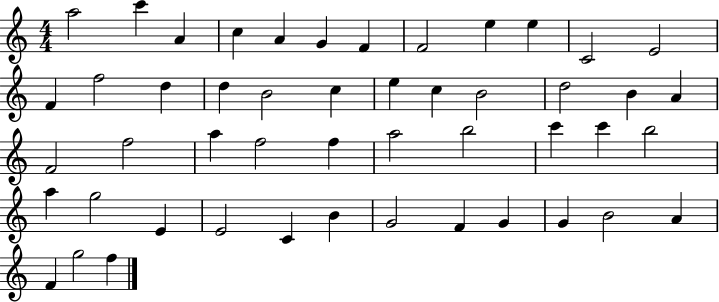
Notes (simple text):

A5/h C6/q A4/q C5/q A4/q G4/q F4/q F4/h E5/q E5/q C4/h E4/h F4/q F5/h D5/q D5/q B4/h C5/q E5/q C5/q B4/h D5/h B4/q A4/q F4/h F5/h A5/q F5/h F5/q A5/h B5/h C6/q C6/q B5/h A5/q G5/h E4/q E4/h C4/q B4/q G4/h F4/q G4/q G4/q B4/h A4/q F4/q G5/h F5/q